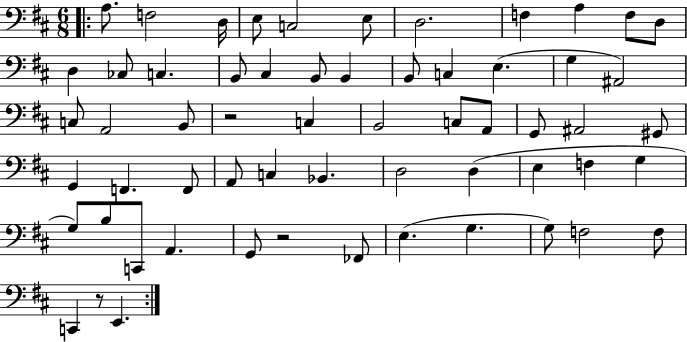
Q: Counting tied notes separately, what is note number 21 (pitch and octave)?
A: E3